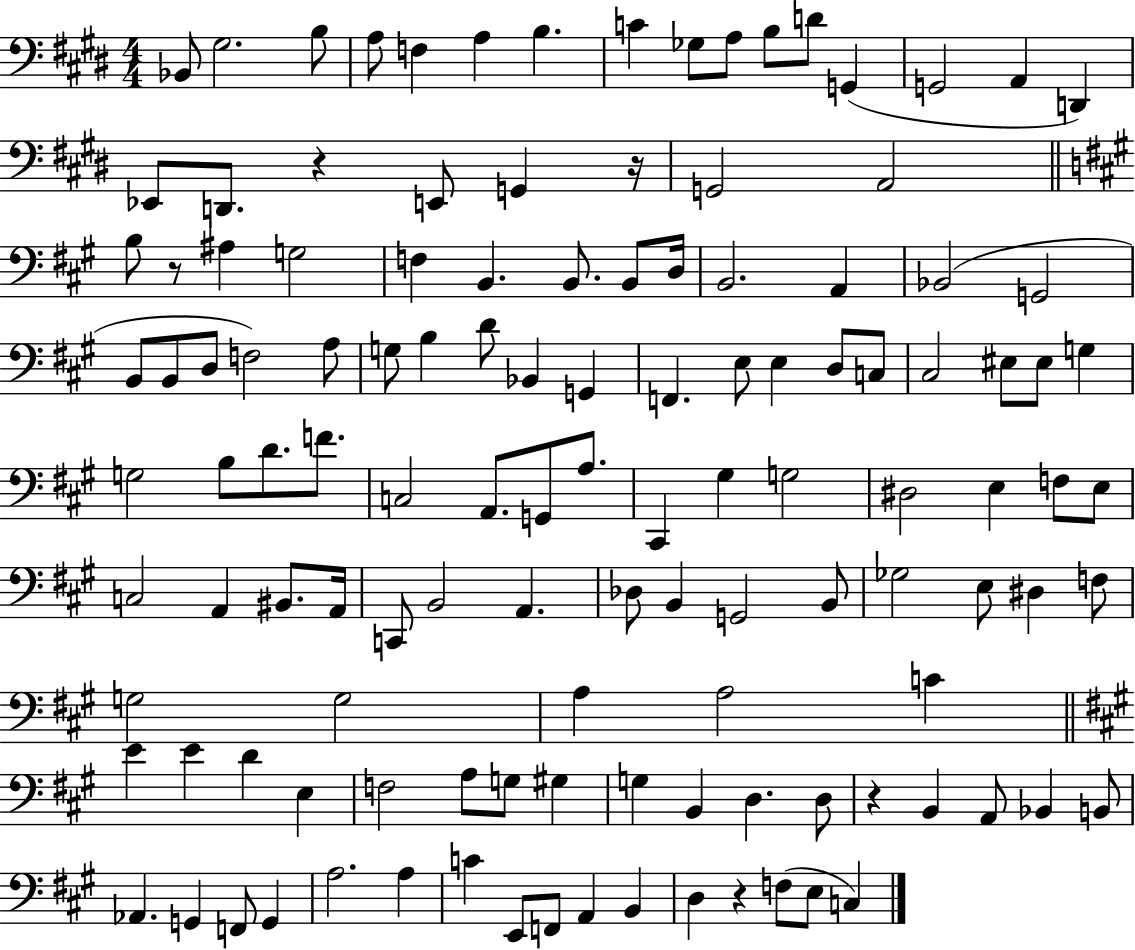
Bb2/e G#3/h. B3/e A3/e F3/q A3/q B3/q. C4/q Gb3/e A3/e B3/e D4/e G2/q G2/h A2/q D2/q Eb2/e D2/e. R/q E2/e G2/q R/s G2/h A2/h B3/e R/e A#3/q G3/h F3/q B2/q. B2/e. B2/e D3/s B2/h. A2/q Bb2/h G2/h B2/e B2/e D3/e F3/h A3/e G3/e B3/q D4/e Bb2/q G2/q F2/q. E3/e E3/q D3/e C3/e C#3/h E#3/e E#3/e G3/q G3/h B3/e D4/e. F4/e. C3/h A2/e. G2/e A3/e. C#2/q G#3/q G3/h D#3/h E3/q F3/e E3/e C3/h A2/q B#2/e. A2/s C2/e B2/h A2/q. Db3/e B2/q G2/h B2/e Gb3/h E3/e D#3/q F3/e G3/h G3/h A3/q A3/h C4/q E4/q E4/q D4/q E3/q F3/h A3/e G3/e G#3/q G3/q B2/q D3/q. D3/e R/q B2/q A2/e Bb2/q B2/e Ab2/q. G2/q F2/e G2/q A3/h. A3/q C4/q E2/e F2/e A2/q B2/q D3/q R/q F3/e E3/e C3/q